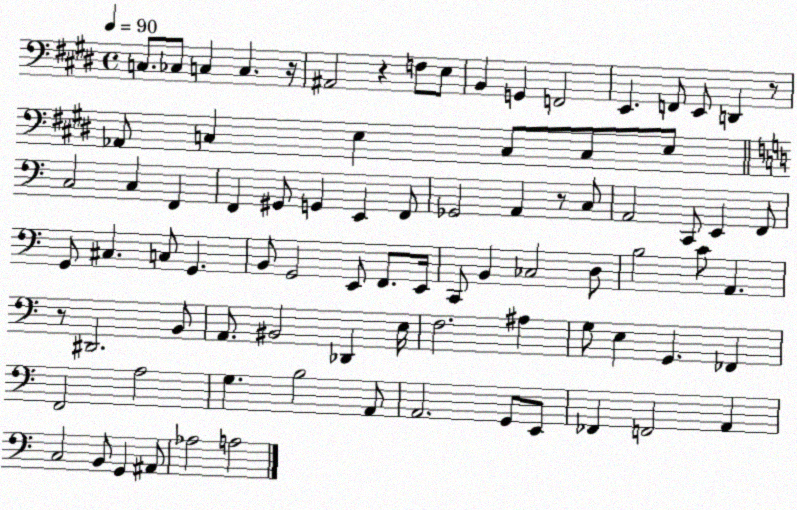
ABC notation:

X:1
T:
M:C
L:1/8
Q:1/4=90
K:E clef=bass
=C,3/2 _C, =C,2 =C,3 z/2 | ^A,,4 z2 =F, E, | B,,2 =G,,2 =F,,4 | E,,3 =F,, E,, =D,,2 z |
_A,, =C,2 E,2 =C, =C, E, ||
K:C clef=bass
C,4 C,2 F,,2 | F,,2 ^G,, =G,,2 E,,2 F,, | _G,,4 A,,2 z C, | A,,4 C,, E,,2 F,, |
G,, ^C,3 =C, G,,3 | B,, G,,4 E,, F,,3/2 E,,/2 | C,, B,,2 _C,4 D, | B,4 C A,,3 |
z ^D,,6 B,, | A,,3/2 ^B,,4 _D,,2 E,/2 | F,6 ^A,2 | G, E,2 G,,3 _F,,2 |
F,,4 A,4 | G,3 B,4 A,, | A,,6 G,, E,, | _F,,2 =F,,4 A,,2 |
C,4 B,, G,,2 ^A,, | _A,4 =A,4 |]